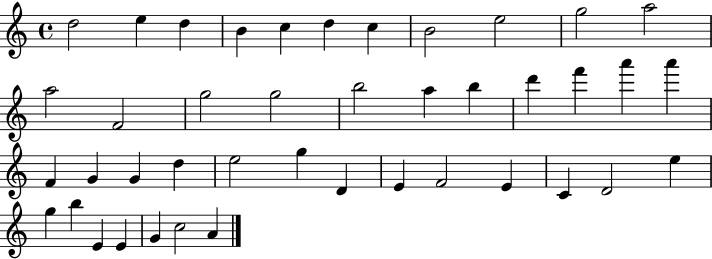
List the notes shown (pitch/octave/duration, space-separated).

D5/h E5/q D5/q B4/q C5/q D5/q C5/q B4/h E5/h G5/h A5/h A5/h F4/h G5/h G5/h B5/h A5/q B5/q D6/q F6/q A6/q A6/q F4/q G4/q G4/q D5/q E5/h G5/q D4/q E4/q F4/h E4/q C4/q D4/h E5/q G5/q B5/q E4/q E4/q G4/q C5/h A4/q